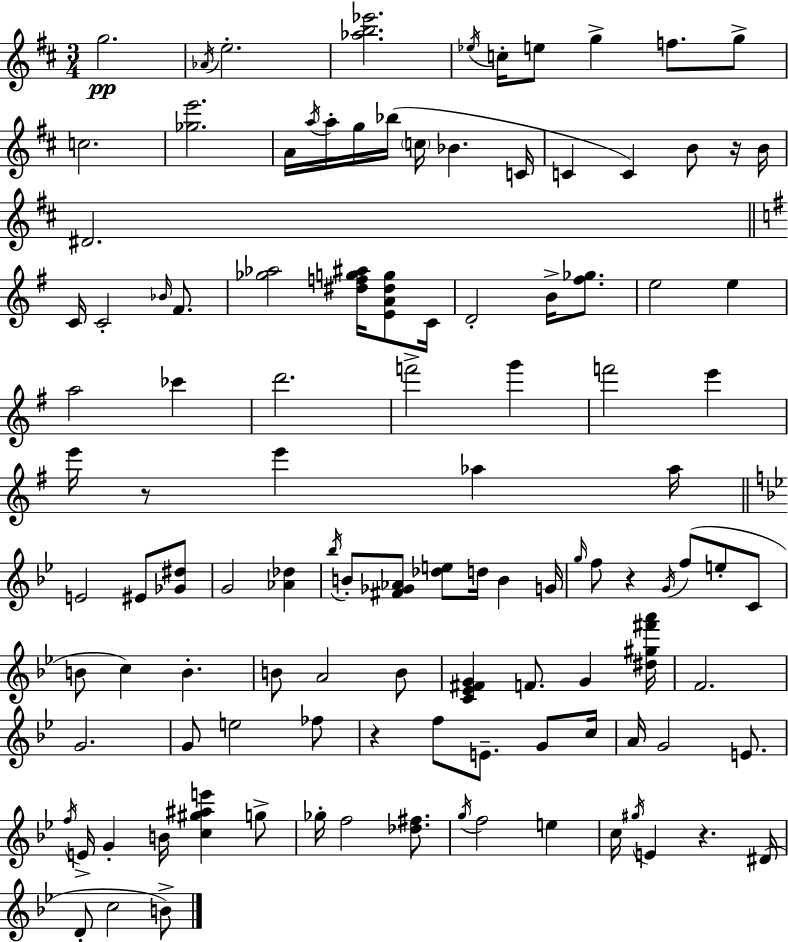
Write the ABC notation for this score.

X:1
T:
M:3/4
L:1/8
K:D
!pp!g6 | {/_A/2} .e6 | [_ab_e']6 | {/_e/2} .=c/2 =e !accent!g2 =f3/2 !accent!g |
=c6 | [_ge']6 | A/2 {/a/2} .a/2 g/2 (_b/2 =c/2 _B3 =C/2 | =C2 =C2) B z/2 B/2 |
^D6 ||
K:G
C/2 .C4 {_B/2} F3/2 | [_g_a]4 [^d=f=g^a]/2 [E=A^d=g] C/2 | .D4 !accent!B/2 [f_g]3/2 | e4 e2 |
a4 _c'2 | d'6 | !accent!=f'4 g'2 | =f'4 e'2 |
e'/2 z e'2 _a2 _a/2 ||
K:Bb
=E4 ^E [_G^d] | G4 [_A_d]2 | {/b/2} .=B [^F_G_A] [_d=e] =d/2 =B2 =G/2 | {g/2} f z2 {/G/2} (f .=e C |
=B c2) .=B3 | =B A4 =B | [CE^FG]2 =F3/2 G2 [^d^g^f'a']/2 | F6 |
G6 | G =e4 _f | z2 f !tenuto!=E3/2 G c/2 | A/2 G4 =E3/2 |
{/f/2} !accent!=E/2 .G2 =B/2 [c^g^a=e']2 !accent!=g | ._g/2 f4 [_d^f]3/2 | {/g/2} f4 =e2 | c/2 {/^g/2} =E2 z3 (^D/2 |
.D c4 !accent!=B) |]